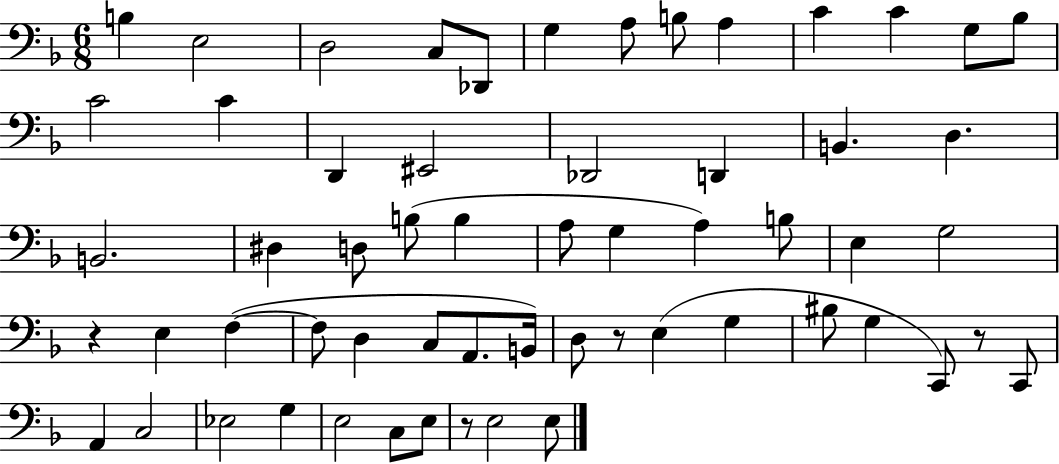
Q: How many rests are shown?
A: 4